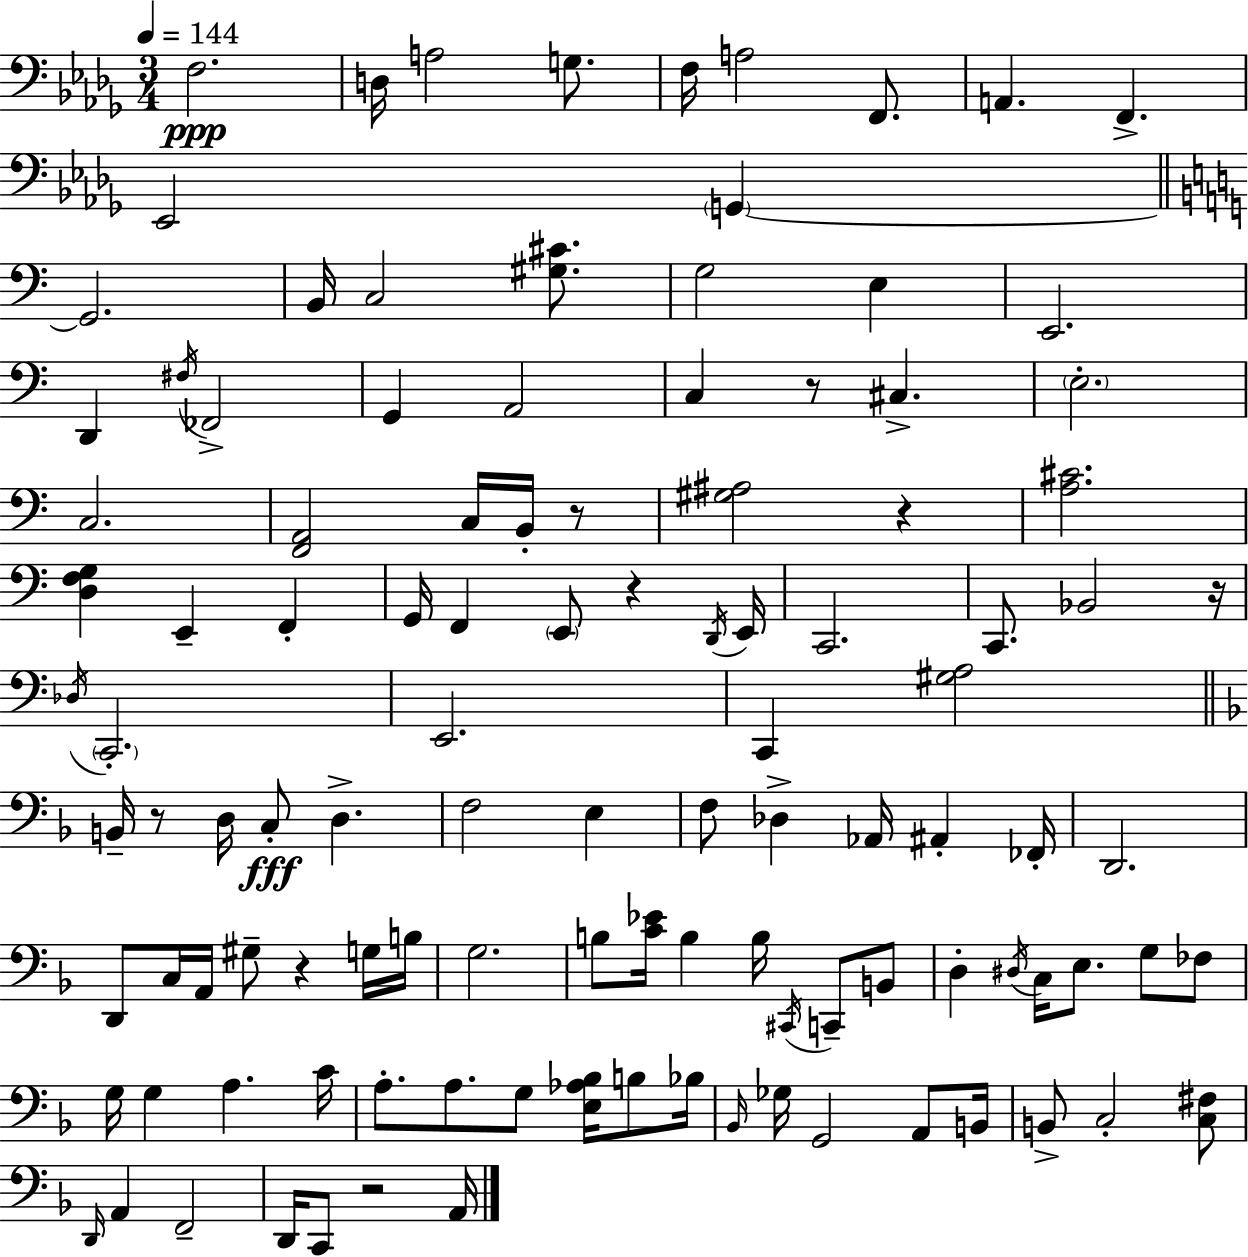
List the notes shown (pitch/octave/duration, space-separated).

F3/h. D3/s A3/h G3/e. F3/s A3/h F2/e. A2/q. F2/q. Eb2/h G2/q G2/h. B2/s C3/h [G#3,C#4]/e. G3/h E3/q E2/h. D2/q {F#3/s} Fb2/h G2/q A2/h C3/q R/e C#3/q. E3/h. C3/h. [F2,A2]/h C3/s B2/s R/e [G#3,A#3]/h R/q [A3,C#4]/h. [D3,F3,G3]/q E2/q F2/q G2/s F2/q E2/e R/q {D2/s} E2/s C2/h. C2/e. Bb2/h R/s {Db3/s} C2/h. E2/h. C2/q [G#3,A3]/h B2/s R/e D3/s C3/e D3/q. F3/h E3/q F3/e Db3/q Ab2/s A#2/q Fb2/s D2/h. D2/e C3/s A2/s G#3/e R/q G3/s B3/s G3/h. B3/e [C4,Eb4]/s B3/q B3/s {C#2/s} C2/e B2/e D3/q {D#3/s} C3/s E3/e. G3/e Fb3/e G3/s G3/q A3/q. C4/s A3/e. A3/e. G3/e [E3,Ab3,Bb3]/s B3/e Bb3/s {Bb2/s} Gb3/s G2/h A2/e B2/s B2/e C3/h [C3,F#3]/e {D2/s} A2/q F2/h D2/s C2/e R/h A2/s